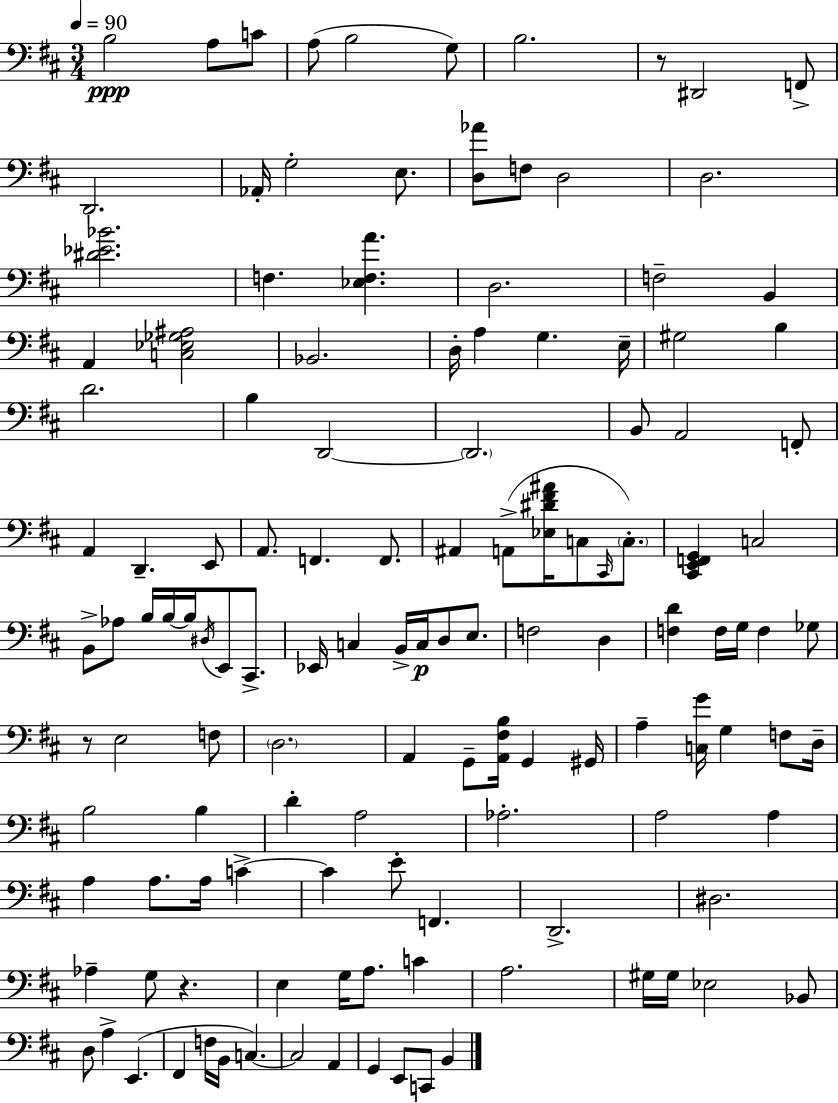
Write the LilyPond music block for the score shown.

{
  \clef bass
  \numericTimeSignature
  \time 3/4
  \key d \major
  \tempo 4 = 90
  b2\ppp a8 c'8 | a8( b2 g8) | b2. | r8 dis,2 f,8-> | \break d,2. | aes,16-. g2-. e8. | <d aes'>8 f8 d2 | d2. | \break <dis' ees' bes'>2. | f4. <ees f a'>4. | d2. | f2-- b,4 | \break a,4 <c ees ges ais>2 | bes,2. | d16-. a4 g4. e16-- | gis2 b4 | \break d'2. | b4 d,2~ | \parenthesize d,2. | b,8 a,2 f,8-. | \break a,4 d,4.-- e,8 | a,8. f,4. f,8. | ais,4 a,8->( <ees dis' fis' ais'>16 c8 \grace { cis,16 }) \parenthesize c8.-. | <cis, e, f, g,>4 c2 | \break b,8-> aes8 b16 b16~ b16 \acciaccatura { dis16 } e,8 cis,8.-> | ees,16 c4 b,16-> c16\p d8 e8. | f2 d4 | <f d'>4 f16 g16 f4 ges8 | \break r8 e2 f8 | \parenthesize d2. | a,4 g,8-- <a, fis b>16 g,4 gis,16 | a4-- <c g'>16 g4 f8 d16-- | \break b2 b4 | d'4-. a2 | aes2.-. | a2 a4 | \break a4 a8. a16 c'4->~ | c'4 e'8-. f,4. | d,2.-> | dis2. | \break aes4-- g8 r4. | e4 g16 a8. c'4 | a2. | gis16 gis16 ees2 bes,8 | \break d8 a4-> e,4.( | fis,4 f16 b,16 c4.~) | c2 a,4 | g,4 e,8 c,8 b,4 | \break \bar "|."
}